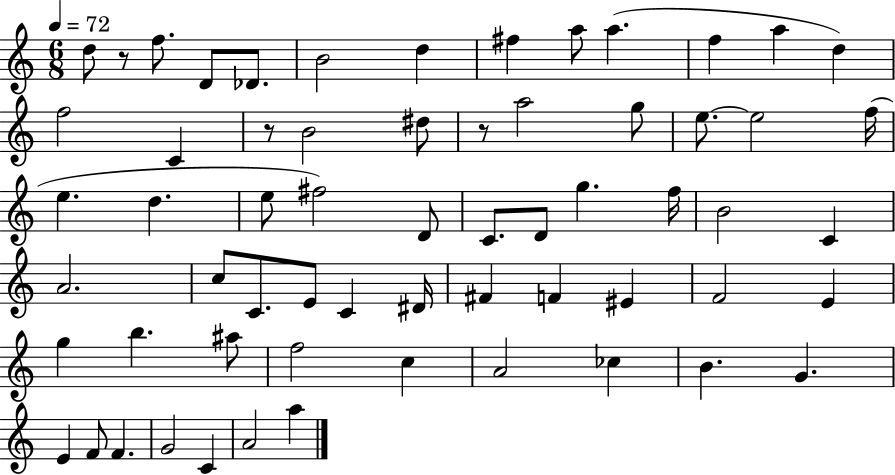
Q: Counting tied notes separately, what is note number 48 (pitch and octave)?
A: C5